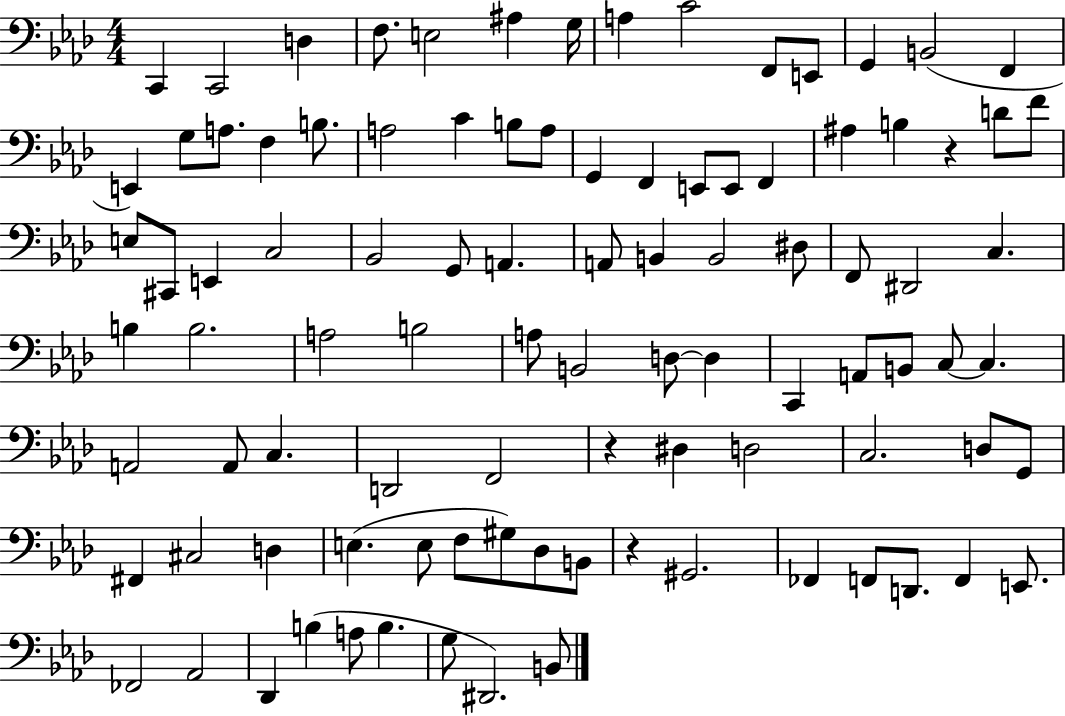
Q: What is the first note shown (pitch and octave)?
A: C2